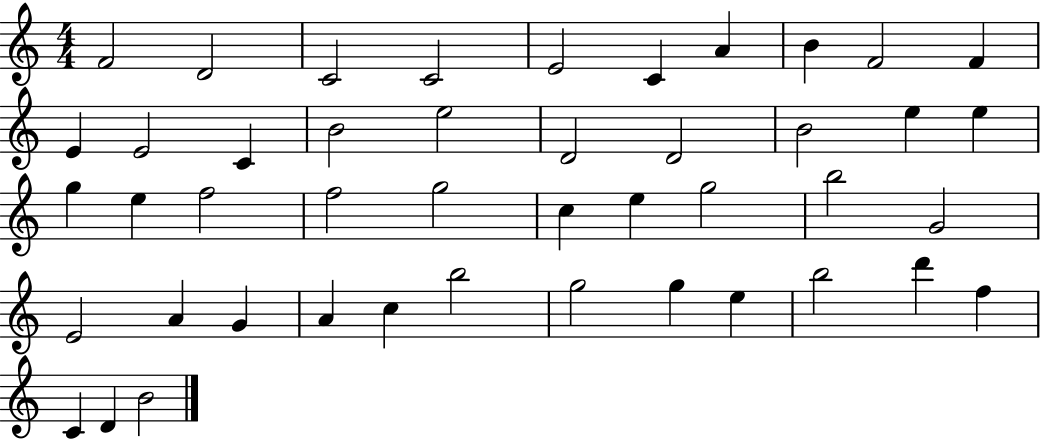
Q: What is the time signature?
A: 4/4